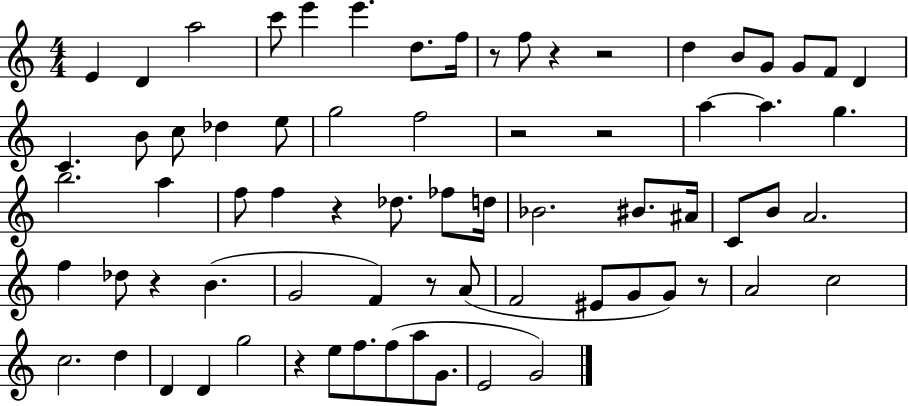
E4/q D4/q A5/h C6/e E6/q E6/q. D5/e. F5/s R/e F5/e R/q R/h D5/q B4/e G4/e G4/e F4/e D4/q C4/q. B4/e C5/e Db5/q E5/e G5/h F5/h R/h R/h A5/q A5/q. G5/q. B5/h. A5/q F5/e F5/q R/q Db5/e. Fb5/e D5/s Bb4/h. B#4/e. A#4/s C4/e B4/e A4/h. F5/q Db5/e R/q B4/q. G4/h F4/q R/e A4/e F4/h E#4/e G4/e G4/e R/e A4/h C5/h C5/h. D5/q D4/q D4/q G5/h R/q E5/e F5/e. F5/e A5/e G4/e. E4/h G4/h